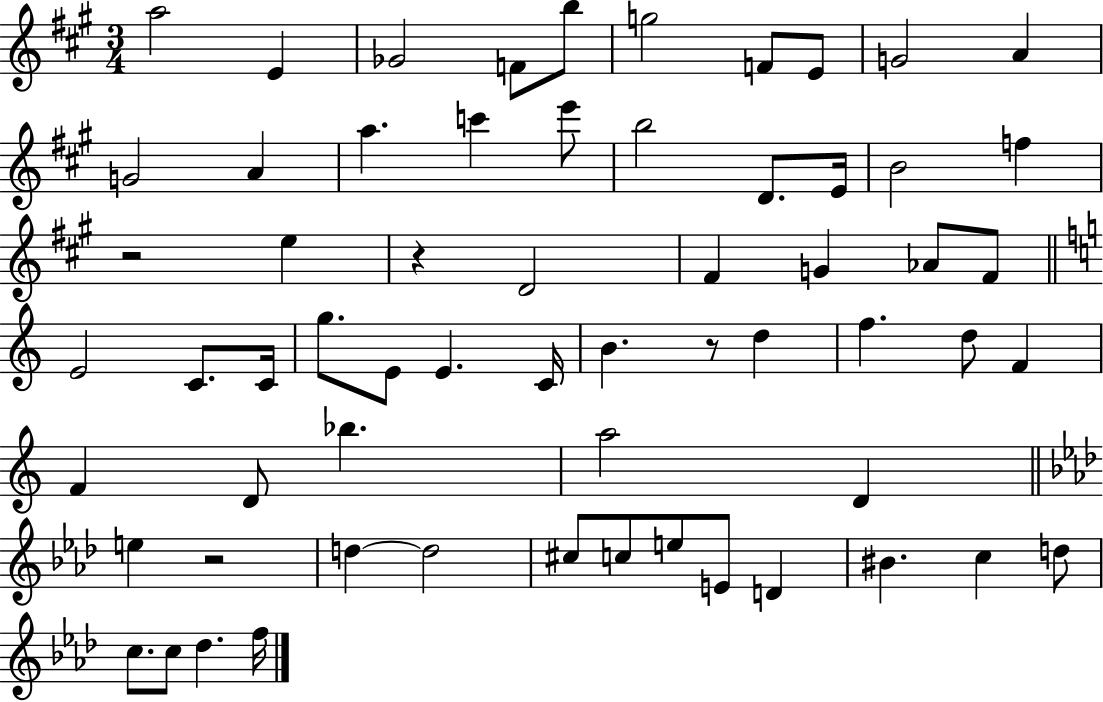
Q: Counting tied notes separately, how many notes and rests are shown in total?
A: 62